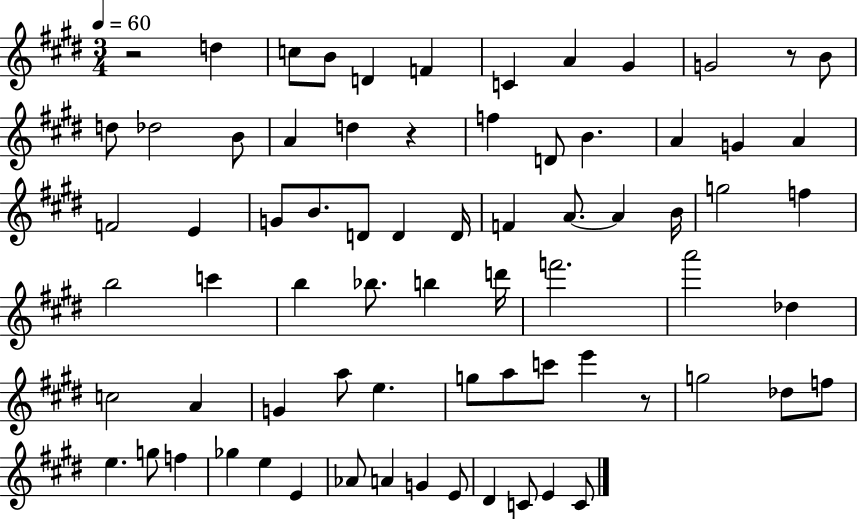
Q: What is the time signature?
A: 3/4